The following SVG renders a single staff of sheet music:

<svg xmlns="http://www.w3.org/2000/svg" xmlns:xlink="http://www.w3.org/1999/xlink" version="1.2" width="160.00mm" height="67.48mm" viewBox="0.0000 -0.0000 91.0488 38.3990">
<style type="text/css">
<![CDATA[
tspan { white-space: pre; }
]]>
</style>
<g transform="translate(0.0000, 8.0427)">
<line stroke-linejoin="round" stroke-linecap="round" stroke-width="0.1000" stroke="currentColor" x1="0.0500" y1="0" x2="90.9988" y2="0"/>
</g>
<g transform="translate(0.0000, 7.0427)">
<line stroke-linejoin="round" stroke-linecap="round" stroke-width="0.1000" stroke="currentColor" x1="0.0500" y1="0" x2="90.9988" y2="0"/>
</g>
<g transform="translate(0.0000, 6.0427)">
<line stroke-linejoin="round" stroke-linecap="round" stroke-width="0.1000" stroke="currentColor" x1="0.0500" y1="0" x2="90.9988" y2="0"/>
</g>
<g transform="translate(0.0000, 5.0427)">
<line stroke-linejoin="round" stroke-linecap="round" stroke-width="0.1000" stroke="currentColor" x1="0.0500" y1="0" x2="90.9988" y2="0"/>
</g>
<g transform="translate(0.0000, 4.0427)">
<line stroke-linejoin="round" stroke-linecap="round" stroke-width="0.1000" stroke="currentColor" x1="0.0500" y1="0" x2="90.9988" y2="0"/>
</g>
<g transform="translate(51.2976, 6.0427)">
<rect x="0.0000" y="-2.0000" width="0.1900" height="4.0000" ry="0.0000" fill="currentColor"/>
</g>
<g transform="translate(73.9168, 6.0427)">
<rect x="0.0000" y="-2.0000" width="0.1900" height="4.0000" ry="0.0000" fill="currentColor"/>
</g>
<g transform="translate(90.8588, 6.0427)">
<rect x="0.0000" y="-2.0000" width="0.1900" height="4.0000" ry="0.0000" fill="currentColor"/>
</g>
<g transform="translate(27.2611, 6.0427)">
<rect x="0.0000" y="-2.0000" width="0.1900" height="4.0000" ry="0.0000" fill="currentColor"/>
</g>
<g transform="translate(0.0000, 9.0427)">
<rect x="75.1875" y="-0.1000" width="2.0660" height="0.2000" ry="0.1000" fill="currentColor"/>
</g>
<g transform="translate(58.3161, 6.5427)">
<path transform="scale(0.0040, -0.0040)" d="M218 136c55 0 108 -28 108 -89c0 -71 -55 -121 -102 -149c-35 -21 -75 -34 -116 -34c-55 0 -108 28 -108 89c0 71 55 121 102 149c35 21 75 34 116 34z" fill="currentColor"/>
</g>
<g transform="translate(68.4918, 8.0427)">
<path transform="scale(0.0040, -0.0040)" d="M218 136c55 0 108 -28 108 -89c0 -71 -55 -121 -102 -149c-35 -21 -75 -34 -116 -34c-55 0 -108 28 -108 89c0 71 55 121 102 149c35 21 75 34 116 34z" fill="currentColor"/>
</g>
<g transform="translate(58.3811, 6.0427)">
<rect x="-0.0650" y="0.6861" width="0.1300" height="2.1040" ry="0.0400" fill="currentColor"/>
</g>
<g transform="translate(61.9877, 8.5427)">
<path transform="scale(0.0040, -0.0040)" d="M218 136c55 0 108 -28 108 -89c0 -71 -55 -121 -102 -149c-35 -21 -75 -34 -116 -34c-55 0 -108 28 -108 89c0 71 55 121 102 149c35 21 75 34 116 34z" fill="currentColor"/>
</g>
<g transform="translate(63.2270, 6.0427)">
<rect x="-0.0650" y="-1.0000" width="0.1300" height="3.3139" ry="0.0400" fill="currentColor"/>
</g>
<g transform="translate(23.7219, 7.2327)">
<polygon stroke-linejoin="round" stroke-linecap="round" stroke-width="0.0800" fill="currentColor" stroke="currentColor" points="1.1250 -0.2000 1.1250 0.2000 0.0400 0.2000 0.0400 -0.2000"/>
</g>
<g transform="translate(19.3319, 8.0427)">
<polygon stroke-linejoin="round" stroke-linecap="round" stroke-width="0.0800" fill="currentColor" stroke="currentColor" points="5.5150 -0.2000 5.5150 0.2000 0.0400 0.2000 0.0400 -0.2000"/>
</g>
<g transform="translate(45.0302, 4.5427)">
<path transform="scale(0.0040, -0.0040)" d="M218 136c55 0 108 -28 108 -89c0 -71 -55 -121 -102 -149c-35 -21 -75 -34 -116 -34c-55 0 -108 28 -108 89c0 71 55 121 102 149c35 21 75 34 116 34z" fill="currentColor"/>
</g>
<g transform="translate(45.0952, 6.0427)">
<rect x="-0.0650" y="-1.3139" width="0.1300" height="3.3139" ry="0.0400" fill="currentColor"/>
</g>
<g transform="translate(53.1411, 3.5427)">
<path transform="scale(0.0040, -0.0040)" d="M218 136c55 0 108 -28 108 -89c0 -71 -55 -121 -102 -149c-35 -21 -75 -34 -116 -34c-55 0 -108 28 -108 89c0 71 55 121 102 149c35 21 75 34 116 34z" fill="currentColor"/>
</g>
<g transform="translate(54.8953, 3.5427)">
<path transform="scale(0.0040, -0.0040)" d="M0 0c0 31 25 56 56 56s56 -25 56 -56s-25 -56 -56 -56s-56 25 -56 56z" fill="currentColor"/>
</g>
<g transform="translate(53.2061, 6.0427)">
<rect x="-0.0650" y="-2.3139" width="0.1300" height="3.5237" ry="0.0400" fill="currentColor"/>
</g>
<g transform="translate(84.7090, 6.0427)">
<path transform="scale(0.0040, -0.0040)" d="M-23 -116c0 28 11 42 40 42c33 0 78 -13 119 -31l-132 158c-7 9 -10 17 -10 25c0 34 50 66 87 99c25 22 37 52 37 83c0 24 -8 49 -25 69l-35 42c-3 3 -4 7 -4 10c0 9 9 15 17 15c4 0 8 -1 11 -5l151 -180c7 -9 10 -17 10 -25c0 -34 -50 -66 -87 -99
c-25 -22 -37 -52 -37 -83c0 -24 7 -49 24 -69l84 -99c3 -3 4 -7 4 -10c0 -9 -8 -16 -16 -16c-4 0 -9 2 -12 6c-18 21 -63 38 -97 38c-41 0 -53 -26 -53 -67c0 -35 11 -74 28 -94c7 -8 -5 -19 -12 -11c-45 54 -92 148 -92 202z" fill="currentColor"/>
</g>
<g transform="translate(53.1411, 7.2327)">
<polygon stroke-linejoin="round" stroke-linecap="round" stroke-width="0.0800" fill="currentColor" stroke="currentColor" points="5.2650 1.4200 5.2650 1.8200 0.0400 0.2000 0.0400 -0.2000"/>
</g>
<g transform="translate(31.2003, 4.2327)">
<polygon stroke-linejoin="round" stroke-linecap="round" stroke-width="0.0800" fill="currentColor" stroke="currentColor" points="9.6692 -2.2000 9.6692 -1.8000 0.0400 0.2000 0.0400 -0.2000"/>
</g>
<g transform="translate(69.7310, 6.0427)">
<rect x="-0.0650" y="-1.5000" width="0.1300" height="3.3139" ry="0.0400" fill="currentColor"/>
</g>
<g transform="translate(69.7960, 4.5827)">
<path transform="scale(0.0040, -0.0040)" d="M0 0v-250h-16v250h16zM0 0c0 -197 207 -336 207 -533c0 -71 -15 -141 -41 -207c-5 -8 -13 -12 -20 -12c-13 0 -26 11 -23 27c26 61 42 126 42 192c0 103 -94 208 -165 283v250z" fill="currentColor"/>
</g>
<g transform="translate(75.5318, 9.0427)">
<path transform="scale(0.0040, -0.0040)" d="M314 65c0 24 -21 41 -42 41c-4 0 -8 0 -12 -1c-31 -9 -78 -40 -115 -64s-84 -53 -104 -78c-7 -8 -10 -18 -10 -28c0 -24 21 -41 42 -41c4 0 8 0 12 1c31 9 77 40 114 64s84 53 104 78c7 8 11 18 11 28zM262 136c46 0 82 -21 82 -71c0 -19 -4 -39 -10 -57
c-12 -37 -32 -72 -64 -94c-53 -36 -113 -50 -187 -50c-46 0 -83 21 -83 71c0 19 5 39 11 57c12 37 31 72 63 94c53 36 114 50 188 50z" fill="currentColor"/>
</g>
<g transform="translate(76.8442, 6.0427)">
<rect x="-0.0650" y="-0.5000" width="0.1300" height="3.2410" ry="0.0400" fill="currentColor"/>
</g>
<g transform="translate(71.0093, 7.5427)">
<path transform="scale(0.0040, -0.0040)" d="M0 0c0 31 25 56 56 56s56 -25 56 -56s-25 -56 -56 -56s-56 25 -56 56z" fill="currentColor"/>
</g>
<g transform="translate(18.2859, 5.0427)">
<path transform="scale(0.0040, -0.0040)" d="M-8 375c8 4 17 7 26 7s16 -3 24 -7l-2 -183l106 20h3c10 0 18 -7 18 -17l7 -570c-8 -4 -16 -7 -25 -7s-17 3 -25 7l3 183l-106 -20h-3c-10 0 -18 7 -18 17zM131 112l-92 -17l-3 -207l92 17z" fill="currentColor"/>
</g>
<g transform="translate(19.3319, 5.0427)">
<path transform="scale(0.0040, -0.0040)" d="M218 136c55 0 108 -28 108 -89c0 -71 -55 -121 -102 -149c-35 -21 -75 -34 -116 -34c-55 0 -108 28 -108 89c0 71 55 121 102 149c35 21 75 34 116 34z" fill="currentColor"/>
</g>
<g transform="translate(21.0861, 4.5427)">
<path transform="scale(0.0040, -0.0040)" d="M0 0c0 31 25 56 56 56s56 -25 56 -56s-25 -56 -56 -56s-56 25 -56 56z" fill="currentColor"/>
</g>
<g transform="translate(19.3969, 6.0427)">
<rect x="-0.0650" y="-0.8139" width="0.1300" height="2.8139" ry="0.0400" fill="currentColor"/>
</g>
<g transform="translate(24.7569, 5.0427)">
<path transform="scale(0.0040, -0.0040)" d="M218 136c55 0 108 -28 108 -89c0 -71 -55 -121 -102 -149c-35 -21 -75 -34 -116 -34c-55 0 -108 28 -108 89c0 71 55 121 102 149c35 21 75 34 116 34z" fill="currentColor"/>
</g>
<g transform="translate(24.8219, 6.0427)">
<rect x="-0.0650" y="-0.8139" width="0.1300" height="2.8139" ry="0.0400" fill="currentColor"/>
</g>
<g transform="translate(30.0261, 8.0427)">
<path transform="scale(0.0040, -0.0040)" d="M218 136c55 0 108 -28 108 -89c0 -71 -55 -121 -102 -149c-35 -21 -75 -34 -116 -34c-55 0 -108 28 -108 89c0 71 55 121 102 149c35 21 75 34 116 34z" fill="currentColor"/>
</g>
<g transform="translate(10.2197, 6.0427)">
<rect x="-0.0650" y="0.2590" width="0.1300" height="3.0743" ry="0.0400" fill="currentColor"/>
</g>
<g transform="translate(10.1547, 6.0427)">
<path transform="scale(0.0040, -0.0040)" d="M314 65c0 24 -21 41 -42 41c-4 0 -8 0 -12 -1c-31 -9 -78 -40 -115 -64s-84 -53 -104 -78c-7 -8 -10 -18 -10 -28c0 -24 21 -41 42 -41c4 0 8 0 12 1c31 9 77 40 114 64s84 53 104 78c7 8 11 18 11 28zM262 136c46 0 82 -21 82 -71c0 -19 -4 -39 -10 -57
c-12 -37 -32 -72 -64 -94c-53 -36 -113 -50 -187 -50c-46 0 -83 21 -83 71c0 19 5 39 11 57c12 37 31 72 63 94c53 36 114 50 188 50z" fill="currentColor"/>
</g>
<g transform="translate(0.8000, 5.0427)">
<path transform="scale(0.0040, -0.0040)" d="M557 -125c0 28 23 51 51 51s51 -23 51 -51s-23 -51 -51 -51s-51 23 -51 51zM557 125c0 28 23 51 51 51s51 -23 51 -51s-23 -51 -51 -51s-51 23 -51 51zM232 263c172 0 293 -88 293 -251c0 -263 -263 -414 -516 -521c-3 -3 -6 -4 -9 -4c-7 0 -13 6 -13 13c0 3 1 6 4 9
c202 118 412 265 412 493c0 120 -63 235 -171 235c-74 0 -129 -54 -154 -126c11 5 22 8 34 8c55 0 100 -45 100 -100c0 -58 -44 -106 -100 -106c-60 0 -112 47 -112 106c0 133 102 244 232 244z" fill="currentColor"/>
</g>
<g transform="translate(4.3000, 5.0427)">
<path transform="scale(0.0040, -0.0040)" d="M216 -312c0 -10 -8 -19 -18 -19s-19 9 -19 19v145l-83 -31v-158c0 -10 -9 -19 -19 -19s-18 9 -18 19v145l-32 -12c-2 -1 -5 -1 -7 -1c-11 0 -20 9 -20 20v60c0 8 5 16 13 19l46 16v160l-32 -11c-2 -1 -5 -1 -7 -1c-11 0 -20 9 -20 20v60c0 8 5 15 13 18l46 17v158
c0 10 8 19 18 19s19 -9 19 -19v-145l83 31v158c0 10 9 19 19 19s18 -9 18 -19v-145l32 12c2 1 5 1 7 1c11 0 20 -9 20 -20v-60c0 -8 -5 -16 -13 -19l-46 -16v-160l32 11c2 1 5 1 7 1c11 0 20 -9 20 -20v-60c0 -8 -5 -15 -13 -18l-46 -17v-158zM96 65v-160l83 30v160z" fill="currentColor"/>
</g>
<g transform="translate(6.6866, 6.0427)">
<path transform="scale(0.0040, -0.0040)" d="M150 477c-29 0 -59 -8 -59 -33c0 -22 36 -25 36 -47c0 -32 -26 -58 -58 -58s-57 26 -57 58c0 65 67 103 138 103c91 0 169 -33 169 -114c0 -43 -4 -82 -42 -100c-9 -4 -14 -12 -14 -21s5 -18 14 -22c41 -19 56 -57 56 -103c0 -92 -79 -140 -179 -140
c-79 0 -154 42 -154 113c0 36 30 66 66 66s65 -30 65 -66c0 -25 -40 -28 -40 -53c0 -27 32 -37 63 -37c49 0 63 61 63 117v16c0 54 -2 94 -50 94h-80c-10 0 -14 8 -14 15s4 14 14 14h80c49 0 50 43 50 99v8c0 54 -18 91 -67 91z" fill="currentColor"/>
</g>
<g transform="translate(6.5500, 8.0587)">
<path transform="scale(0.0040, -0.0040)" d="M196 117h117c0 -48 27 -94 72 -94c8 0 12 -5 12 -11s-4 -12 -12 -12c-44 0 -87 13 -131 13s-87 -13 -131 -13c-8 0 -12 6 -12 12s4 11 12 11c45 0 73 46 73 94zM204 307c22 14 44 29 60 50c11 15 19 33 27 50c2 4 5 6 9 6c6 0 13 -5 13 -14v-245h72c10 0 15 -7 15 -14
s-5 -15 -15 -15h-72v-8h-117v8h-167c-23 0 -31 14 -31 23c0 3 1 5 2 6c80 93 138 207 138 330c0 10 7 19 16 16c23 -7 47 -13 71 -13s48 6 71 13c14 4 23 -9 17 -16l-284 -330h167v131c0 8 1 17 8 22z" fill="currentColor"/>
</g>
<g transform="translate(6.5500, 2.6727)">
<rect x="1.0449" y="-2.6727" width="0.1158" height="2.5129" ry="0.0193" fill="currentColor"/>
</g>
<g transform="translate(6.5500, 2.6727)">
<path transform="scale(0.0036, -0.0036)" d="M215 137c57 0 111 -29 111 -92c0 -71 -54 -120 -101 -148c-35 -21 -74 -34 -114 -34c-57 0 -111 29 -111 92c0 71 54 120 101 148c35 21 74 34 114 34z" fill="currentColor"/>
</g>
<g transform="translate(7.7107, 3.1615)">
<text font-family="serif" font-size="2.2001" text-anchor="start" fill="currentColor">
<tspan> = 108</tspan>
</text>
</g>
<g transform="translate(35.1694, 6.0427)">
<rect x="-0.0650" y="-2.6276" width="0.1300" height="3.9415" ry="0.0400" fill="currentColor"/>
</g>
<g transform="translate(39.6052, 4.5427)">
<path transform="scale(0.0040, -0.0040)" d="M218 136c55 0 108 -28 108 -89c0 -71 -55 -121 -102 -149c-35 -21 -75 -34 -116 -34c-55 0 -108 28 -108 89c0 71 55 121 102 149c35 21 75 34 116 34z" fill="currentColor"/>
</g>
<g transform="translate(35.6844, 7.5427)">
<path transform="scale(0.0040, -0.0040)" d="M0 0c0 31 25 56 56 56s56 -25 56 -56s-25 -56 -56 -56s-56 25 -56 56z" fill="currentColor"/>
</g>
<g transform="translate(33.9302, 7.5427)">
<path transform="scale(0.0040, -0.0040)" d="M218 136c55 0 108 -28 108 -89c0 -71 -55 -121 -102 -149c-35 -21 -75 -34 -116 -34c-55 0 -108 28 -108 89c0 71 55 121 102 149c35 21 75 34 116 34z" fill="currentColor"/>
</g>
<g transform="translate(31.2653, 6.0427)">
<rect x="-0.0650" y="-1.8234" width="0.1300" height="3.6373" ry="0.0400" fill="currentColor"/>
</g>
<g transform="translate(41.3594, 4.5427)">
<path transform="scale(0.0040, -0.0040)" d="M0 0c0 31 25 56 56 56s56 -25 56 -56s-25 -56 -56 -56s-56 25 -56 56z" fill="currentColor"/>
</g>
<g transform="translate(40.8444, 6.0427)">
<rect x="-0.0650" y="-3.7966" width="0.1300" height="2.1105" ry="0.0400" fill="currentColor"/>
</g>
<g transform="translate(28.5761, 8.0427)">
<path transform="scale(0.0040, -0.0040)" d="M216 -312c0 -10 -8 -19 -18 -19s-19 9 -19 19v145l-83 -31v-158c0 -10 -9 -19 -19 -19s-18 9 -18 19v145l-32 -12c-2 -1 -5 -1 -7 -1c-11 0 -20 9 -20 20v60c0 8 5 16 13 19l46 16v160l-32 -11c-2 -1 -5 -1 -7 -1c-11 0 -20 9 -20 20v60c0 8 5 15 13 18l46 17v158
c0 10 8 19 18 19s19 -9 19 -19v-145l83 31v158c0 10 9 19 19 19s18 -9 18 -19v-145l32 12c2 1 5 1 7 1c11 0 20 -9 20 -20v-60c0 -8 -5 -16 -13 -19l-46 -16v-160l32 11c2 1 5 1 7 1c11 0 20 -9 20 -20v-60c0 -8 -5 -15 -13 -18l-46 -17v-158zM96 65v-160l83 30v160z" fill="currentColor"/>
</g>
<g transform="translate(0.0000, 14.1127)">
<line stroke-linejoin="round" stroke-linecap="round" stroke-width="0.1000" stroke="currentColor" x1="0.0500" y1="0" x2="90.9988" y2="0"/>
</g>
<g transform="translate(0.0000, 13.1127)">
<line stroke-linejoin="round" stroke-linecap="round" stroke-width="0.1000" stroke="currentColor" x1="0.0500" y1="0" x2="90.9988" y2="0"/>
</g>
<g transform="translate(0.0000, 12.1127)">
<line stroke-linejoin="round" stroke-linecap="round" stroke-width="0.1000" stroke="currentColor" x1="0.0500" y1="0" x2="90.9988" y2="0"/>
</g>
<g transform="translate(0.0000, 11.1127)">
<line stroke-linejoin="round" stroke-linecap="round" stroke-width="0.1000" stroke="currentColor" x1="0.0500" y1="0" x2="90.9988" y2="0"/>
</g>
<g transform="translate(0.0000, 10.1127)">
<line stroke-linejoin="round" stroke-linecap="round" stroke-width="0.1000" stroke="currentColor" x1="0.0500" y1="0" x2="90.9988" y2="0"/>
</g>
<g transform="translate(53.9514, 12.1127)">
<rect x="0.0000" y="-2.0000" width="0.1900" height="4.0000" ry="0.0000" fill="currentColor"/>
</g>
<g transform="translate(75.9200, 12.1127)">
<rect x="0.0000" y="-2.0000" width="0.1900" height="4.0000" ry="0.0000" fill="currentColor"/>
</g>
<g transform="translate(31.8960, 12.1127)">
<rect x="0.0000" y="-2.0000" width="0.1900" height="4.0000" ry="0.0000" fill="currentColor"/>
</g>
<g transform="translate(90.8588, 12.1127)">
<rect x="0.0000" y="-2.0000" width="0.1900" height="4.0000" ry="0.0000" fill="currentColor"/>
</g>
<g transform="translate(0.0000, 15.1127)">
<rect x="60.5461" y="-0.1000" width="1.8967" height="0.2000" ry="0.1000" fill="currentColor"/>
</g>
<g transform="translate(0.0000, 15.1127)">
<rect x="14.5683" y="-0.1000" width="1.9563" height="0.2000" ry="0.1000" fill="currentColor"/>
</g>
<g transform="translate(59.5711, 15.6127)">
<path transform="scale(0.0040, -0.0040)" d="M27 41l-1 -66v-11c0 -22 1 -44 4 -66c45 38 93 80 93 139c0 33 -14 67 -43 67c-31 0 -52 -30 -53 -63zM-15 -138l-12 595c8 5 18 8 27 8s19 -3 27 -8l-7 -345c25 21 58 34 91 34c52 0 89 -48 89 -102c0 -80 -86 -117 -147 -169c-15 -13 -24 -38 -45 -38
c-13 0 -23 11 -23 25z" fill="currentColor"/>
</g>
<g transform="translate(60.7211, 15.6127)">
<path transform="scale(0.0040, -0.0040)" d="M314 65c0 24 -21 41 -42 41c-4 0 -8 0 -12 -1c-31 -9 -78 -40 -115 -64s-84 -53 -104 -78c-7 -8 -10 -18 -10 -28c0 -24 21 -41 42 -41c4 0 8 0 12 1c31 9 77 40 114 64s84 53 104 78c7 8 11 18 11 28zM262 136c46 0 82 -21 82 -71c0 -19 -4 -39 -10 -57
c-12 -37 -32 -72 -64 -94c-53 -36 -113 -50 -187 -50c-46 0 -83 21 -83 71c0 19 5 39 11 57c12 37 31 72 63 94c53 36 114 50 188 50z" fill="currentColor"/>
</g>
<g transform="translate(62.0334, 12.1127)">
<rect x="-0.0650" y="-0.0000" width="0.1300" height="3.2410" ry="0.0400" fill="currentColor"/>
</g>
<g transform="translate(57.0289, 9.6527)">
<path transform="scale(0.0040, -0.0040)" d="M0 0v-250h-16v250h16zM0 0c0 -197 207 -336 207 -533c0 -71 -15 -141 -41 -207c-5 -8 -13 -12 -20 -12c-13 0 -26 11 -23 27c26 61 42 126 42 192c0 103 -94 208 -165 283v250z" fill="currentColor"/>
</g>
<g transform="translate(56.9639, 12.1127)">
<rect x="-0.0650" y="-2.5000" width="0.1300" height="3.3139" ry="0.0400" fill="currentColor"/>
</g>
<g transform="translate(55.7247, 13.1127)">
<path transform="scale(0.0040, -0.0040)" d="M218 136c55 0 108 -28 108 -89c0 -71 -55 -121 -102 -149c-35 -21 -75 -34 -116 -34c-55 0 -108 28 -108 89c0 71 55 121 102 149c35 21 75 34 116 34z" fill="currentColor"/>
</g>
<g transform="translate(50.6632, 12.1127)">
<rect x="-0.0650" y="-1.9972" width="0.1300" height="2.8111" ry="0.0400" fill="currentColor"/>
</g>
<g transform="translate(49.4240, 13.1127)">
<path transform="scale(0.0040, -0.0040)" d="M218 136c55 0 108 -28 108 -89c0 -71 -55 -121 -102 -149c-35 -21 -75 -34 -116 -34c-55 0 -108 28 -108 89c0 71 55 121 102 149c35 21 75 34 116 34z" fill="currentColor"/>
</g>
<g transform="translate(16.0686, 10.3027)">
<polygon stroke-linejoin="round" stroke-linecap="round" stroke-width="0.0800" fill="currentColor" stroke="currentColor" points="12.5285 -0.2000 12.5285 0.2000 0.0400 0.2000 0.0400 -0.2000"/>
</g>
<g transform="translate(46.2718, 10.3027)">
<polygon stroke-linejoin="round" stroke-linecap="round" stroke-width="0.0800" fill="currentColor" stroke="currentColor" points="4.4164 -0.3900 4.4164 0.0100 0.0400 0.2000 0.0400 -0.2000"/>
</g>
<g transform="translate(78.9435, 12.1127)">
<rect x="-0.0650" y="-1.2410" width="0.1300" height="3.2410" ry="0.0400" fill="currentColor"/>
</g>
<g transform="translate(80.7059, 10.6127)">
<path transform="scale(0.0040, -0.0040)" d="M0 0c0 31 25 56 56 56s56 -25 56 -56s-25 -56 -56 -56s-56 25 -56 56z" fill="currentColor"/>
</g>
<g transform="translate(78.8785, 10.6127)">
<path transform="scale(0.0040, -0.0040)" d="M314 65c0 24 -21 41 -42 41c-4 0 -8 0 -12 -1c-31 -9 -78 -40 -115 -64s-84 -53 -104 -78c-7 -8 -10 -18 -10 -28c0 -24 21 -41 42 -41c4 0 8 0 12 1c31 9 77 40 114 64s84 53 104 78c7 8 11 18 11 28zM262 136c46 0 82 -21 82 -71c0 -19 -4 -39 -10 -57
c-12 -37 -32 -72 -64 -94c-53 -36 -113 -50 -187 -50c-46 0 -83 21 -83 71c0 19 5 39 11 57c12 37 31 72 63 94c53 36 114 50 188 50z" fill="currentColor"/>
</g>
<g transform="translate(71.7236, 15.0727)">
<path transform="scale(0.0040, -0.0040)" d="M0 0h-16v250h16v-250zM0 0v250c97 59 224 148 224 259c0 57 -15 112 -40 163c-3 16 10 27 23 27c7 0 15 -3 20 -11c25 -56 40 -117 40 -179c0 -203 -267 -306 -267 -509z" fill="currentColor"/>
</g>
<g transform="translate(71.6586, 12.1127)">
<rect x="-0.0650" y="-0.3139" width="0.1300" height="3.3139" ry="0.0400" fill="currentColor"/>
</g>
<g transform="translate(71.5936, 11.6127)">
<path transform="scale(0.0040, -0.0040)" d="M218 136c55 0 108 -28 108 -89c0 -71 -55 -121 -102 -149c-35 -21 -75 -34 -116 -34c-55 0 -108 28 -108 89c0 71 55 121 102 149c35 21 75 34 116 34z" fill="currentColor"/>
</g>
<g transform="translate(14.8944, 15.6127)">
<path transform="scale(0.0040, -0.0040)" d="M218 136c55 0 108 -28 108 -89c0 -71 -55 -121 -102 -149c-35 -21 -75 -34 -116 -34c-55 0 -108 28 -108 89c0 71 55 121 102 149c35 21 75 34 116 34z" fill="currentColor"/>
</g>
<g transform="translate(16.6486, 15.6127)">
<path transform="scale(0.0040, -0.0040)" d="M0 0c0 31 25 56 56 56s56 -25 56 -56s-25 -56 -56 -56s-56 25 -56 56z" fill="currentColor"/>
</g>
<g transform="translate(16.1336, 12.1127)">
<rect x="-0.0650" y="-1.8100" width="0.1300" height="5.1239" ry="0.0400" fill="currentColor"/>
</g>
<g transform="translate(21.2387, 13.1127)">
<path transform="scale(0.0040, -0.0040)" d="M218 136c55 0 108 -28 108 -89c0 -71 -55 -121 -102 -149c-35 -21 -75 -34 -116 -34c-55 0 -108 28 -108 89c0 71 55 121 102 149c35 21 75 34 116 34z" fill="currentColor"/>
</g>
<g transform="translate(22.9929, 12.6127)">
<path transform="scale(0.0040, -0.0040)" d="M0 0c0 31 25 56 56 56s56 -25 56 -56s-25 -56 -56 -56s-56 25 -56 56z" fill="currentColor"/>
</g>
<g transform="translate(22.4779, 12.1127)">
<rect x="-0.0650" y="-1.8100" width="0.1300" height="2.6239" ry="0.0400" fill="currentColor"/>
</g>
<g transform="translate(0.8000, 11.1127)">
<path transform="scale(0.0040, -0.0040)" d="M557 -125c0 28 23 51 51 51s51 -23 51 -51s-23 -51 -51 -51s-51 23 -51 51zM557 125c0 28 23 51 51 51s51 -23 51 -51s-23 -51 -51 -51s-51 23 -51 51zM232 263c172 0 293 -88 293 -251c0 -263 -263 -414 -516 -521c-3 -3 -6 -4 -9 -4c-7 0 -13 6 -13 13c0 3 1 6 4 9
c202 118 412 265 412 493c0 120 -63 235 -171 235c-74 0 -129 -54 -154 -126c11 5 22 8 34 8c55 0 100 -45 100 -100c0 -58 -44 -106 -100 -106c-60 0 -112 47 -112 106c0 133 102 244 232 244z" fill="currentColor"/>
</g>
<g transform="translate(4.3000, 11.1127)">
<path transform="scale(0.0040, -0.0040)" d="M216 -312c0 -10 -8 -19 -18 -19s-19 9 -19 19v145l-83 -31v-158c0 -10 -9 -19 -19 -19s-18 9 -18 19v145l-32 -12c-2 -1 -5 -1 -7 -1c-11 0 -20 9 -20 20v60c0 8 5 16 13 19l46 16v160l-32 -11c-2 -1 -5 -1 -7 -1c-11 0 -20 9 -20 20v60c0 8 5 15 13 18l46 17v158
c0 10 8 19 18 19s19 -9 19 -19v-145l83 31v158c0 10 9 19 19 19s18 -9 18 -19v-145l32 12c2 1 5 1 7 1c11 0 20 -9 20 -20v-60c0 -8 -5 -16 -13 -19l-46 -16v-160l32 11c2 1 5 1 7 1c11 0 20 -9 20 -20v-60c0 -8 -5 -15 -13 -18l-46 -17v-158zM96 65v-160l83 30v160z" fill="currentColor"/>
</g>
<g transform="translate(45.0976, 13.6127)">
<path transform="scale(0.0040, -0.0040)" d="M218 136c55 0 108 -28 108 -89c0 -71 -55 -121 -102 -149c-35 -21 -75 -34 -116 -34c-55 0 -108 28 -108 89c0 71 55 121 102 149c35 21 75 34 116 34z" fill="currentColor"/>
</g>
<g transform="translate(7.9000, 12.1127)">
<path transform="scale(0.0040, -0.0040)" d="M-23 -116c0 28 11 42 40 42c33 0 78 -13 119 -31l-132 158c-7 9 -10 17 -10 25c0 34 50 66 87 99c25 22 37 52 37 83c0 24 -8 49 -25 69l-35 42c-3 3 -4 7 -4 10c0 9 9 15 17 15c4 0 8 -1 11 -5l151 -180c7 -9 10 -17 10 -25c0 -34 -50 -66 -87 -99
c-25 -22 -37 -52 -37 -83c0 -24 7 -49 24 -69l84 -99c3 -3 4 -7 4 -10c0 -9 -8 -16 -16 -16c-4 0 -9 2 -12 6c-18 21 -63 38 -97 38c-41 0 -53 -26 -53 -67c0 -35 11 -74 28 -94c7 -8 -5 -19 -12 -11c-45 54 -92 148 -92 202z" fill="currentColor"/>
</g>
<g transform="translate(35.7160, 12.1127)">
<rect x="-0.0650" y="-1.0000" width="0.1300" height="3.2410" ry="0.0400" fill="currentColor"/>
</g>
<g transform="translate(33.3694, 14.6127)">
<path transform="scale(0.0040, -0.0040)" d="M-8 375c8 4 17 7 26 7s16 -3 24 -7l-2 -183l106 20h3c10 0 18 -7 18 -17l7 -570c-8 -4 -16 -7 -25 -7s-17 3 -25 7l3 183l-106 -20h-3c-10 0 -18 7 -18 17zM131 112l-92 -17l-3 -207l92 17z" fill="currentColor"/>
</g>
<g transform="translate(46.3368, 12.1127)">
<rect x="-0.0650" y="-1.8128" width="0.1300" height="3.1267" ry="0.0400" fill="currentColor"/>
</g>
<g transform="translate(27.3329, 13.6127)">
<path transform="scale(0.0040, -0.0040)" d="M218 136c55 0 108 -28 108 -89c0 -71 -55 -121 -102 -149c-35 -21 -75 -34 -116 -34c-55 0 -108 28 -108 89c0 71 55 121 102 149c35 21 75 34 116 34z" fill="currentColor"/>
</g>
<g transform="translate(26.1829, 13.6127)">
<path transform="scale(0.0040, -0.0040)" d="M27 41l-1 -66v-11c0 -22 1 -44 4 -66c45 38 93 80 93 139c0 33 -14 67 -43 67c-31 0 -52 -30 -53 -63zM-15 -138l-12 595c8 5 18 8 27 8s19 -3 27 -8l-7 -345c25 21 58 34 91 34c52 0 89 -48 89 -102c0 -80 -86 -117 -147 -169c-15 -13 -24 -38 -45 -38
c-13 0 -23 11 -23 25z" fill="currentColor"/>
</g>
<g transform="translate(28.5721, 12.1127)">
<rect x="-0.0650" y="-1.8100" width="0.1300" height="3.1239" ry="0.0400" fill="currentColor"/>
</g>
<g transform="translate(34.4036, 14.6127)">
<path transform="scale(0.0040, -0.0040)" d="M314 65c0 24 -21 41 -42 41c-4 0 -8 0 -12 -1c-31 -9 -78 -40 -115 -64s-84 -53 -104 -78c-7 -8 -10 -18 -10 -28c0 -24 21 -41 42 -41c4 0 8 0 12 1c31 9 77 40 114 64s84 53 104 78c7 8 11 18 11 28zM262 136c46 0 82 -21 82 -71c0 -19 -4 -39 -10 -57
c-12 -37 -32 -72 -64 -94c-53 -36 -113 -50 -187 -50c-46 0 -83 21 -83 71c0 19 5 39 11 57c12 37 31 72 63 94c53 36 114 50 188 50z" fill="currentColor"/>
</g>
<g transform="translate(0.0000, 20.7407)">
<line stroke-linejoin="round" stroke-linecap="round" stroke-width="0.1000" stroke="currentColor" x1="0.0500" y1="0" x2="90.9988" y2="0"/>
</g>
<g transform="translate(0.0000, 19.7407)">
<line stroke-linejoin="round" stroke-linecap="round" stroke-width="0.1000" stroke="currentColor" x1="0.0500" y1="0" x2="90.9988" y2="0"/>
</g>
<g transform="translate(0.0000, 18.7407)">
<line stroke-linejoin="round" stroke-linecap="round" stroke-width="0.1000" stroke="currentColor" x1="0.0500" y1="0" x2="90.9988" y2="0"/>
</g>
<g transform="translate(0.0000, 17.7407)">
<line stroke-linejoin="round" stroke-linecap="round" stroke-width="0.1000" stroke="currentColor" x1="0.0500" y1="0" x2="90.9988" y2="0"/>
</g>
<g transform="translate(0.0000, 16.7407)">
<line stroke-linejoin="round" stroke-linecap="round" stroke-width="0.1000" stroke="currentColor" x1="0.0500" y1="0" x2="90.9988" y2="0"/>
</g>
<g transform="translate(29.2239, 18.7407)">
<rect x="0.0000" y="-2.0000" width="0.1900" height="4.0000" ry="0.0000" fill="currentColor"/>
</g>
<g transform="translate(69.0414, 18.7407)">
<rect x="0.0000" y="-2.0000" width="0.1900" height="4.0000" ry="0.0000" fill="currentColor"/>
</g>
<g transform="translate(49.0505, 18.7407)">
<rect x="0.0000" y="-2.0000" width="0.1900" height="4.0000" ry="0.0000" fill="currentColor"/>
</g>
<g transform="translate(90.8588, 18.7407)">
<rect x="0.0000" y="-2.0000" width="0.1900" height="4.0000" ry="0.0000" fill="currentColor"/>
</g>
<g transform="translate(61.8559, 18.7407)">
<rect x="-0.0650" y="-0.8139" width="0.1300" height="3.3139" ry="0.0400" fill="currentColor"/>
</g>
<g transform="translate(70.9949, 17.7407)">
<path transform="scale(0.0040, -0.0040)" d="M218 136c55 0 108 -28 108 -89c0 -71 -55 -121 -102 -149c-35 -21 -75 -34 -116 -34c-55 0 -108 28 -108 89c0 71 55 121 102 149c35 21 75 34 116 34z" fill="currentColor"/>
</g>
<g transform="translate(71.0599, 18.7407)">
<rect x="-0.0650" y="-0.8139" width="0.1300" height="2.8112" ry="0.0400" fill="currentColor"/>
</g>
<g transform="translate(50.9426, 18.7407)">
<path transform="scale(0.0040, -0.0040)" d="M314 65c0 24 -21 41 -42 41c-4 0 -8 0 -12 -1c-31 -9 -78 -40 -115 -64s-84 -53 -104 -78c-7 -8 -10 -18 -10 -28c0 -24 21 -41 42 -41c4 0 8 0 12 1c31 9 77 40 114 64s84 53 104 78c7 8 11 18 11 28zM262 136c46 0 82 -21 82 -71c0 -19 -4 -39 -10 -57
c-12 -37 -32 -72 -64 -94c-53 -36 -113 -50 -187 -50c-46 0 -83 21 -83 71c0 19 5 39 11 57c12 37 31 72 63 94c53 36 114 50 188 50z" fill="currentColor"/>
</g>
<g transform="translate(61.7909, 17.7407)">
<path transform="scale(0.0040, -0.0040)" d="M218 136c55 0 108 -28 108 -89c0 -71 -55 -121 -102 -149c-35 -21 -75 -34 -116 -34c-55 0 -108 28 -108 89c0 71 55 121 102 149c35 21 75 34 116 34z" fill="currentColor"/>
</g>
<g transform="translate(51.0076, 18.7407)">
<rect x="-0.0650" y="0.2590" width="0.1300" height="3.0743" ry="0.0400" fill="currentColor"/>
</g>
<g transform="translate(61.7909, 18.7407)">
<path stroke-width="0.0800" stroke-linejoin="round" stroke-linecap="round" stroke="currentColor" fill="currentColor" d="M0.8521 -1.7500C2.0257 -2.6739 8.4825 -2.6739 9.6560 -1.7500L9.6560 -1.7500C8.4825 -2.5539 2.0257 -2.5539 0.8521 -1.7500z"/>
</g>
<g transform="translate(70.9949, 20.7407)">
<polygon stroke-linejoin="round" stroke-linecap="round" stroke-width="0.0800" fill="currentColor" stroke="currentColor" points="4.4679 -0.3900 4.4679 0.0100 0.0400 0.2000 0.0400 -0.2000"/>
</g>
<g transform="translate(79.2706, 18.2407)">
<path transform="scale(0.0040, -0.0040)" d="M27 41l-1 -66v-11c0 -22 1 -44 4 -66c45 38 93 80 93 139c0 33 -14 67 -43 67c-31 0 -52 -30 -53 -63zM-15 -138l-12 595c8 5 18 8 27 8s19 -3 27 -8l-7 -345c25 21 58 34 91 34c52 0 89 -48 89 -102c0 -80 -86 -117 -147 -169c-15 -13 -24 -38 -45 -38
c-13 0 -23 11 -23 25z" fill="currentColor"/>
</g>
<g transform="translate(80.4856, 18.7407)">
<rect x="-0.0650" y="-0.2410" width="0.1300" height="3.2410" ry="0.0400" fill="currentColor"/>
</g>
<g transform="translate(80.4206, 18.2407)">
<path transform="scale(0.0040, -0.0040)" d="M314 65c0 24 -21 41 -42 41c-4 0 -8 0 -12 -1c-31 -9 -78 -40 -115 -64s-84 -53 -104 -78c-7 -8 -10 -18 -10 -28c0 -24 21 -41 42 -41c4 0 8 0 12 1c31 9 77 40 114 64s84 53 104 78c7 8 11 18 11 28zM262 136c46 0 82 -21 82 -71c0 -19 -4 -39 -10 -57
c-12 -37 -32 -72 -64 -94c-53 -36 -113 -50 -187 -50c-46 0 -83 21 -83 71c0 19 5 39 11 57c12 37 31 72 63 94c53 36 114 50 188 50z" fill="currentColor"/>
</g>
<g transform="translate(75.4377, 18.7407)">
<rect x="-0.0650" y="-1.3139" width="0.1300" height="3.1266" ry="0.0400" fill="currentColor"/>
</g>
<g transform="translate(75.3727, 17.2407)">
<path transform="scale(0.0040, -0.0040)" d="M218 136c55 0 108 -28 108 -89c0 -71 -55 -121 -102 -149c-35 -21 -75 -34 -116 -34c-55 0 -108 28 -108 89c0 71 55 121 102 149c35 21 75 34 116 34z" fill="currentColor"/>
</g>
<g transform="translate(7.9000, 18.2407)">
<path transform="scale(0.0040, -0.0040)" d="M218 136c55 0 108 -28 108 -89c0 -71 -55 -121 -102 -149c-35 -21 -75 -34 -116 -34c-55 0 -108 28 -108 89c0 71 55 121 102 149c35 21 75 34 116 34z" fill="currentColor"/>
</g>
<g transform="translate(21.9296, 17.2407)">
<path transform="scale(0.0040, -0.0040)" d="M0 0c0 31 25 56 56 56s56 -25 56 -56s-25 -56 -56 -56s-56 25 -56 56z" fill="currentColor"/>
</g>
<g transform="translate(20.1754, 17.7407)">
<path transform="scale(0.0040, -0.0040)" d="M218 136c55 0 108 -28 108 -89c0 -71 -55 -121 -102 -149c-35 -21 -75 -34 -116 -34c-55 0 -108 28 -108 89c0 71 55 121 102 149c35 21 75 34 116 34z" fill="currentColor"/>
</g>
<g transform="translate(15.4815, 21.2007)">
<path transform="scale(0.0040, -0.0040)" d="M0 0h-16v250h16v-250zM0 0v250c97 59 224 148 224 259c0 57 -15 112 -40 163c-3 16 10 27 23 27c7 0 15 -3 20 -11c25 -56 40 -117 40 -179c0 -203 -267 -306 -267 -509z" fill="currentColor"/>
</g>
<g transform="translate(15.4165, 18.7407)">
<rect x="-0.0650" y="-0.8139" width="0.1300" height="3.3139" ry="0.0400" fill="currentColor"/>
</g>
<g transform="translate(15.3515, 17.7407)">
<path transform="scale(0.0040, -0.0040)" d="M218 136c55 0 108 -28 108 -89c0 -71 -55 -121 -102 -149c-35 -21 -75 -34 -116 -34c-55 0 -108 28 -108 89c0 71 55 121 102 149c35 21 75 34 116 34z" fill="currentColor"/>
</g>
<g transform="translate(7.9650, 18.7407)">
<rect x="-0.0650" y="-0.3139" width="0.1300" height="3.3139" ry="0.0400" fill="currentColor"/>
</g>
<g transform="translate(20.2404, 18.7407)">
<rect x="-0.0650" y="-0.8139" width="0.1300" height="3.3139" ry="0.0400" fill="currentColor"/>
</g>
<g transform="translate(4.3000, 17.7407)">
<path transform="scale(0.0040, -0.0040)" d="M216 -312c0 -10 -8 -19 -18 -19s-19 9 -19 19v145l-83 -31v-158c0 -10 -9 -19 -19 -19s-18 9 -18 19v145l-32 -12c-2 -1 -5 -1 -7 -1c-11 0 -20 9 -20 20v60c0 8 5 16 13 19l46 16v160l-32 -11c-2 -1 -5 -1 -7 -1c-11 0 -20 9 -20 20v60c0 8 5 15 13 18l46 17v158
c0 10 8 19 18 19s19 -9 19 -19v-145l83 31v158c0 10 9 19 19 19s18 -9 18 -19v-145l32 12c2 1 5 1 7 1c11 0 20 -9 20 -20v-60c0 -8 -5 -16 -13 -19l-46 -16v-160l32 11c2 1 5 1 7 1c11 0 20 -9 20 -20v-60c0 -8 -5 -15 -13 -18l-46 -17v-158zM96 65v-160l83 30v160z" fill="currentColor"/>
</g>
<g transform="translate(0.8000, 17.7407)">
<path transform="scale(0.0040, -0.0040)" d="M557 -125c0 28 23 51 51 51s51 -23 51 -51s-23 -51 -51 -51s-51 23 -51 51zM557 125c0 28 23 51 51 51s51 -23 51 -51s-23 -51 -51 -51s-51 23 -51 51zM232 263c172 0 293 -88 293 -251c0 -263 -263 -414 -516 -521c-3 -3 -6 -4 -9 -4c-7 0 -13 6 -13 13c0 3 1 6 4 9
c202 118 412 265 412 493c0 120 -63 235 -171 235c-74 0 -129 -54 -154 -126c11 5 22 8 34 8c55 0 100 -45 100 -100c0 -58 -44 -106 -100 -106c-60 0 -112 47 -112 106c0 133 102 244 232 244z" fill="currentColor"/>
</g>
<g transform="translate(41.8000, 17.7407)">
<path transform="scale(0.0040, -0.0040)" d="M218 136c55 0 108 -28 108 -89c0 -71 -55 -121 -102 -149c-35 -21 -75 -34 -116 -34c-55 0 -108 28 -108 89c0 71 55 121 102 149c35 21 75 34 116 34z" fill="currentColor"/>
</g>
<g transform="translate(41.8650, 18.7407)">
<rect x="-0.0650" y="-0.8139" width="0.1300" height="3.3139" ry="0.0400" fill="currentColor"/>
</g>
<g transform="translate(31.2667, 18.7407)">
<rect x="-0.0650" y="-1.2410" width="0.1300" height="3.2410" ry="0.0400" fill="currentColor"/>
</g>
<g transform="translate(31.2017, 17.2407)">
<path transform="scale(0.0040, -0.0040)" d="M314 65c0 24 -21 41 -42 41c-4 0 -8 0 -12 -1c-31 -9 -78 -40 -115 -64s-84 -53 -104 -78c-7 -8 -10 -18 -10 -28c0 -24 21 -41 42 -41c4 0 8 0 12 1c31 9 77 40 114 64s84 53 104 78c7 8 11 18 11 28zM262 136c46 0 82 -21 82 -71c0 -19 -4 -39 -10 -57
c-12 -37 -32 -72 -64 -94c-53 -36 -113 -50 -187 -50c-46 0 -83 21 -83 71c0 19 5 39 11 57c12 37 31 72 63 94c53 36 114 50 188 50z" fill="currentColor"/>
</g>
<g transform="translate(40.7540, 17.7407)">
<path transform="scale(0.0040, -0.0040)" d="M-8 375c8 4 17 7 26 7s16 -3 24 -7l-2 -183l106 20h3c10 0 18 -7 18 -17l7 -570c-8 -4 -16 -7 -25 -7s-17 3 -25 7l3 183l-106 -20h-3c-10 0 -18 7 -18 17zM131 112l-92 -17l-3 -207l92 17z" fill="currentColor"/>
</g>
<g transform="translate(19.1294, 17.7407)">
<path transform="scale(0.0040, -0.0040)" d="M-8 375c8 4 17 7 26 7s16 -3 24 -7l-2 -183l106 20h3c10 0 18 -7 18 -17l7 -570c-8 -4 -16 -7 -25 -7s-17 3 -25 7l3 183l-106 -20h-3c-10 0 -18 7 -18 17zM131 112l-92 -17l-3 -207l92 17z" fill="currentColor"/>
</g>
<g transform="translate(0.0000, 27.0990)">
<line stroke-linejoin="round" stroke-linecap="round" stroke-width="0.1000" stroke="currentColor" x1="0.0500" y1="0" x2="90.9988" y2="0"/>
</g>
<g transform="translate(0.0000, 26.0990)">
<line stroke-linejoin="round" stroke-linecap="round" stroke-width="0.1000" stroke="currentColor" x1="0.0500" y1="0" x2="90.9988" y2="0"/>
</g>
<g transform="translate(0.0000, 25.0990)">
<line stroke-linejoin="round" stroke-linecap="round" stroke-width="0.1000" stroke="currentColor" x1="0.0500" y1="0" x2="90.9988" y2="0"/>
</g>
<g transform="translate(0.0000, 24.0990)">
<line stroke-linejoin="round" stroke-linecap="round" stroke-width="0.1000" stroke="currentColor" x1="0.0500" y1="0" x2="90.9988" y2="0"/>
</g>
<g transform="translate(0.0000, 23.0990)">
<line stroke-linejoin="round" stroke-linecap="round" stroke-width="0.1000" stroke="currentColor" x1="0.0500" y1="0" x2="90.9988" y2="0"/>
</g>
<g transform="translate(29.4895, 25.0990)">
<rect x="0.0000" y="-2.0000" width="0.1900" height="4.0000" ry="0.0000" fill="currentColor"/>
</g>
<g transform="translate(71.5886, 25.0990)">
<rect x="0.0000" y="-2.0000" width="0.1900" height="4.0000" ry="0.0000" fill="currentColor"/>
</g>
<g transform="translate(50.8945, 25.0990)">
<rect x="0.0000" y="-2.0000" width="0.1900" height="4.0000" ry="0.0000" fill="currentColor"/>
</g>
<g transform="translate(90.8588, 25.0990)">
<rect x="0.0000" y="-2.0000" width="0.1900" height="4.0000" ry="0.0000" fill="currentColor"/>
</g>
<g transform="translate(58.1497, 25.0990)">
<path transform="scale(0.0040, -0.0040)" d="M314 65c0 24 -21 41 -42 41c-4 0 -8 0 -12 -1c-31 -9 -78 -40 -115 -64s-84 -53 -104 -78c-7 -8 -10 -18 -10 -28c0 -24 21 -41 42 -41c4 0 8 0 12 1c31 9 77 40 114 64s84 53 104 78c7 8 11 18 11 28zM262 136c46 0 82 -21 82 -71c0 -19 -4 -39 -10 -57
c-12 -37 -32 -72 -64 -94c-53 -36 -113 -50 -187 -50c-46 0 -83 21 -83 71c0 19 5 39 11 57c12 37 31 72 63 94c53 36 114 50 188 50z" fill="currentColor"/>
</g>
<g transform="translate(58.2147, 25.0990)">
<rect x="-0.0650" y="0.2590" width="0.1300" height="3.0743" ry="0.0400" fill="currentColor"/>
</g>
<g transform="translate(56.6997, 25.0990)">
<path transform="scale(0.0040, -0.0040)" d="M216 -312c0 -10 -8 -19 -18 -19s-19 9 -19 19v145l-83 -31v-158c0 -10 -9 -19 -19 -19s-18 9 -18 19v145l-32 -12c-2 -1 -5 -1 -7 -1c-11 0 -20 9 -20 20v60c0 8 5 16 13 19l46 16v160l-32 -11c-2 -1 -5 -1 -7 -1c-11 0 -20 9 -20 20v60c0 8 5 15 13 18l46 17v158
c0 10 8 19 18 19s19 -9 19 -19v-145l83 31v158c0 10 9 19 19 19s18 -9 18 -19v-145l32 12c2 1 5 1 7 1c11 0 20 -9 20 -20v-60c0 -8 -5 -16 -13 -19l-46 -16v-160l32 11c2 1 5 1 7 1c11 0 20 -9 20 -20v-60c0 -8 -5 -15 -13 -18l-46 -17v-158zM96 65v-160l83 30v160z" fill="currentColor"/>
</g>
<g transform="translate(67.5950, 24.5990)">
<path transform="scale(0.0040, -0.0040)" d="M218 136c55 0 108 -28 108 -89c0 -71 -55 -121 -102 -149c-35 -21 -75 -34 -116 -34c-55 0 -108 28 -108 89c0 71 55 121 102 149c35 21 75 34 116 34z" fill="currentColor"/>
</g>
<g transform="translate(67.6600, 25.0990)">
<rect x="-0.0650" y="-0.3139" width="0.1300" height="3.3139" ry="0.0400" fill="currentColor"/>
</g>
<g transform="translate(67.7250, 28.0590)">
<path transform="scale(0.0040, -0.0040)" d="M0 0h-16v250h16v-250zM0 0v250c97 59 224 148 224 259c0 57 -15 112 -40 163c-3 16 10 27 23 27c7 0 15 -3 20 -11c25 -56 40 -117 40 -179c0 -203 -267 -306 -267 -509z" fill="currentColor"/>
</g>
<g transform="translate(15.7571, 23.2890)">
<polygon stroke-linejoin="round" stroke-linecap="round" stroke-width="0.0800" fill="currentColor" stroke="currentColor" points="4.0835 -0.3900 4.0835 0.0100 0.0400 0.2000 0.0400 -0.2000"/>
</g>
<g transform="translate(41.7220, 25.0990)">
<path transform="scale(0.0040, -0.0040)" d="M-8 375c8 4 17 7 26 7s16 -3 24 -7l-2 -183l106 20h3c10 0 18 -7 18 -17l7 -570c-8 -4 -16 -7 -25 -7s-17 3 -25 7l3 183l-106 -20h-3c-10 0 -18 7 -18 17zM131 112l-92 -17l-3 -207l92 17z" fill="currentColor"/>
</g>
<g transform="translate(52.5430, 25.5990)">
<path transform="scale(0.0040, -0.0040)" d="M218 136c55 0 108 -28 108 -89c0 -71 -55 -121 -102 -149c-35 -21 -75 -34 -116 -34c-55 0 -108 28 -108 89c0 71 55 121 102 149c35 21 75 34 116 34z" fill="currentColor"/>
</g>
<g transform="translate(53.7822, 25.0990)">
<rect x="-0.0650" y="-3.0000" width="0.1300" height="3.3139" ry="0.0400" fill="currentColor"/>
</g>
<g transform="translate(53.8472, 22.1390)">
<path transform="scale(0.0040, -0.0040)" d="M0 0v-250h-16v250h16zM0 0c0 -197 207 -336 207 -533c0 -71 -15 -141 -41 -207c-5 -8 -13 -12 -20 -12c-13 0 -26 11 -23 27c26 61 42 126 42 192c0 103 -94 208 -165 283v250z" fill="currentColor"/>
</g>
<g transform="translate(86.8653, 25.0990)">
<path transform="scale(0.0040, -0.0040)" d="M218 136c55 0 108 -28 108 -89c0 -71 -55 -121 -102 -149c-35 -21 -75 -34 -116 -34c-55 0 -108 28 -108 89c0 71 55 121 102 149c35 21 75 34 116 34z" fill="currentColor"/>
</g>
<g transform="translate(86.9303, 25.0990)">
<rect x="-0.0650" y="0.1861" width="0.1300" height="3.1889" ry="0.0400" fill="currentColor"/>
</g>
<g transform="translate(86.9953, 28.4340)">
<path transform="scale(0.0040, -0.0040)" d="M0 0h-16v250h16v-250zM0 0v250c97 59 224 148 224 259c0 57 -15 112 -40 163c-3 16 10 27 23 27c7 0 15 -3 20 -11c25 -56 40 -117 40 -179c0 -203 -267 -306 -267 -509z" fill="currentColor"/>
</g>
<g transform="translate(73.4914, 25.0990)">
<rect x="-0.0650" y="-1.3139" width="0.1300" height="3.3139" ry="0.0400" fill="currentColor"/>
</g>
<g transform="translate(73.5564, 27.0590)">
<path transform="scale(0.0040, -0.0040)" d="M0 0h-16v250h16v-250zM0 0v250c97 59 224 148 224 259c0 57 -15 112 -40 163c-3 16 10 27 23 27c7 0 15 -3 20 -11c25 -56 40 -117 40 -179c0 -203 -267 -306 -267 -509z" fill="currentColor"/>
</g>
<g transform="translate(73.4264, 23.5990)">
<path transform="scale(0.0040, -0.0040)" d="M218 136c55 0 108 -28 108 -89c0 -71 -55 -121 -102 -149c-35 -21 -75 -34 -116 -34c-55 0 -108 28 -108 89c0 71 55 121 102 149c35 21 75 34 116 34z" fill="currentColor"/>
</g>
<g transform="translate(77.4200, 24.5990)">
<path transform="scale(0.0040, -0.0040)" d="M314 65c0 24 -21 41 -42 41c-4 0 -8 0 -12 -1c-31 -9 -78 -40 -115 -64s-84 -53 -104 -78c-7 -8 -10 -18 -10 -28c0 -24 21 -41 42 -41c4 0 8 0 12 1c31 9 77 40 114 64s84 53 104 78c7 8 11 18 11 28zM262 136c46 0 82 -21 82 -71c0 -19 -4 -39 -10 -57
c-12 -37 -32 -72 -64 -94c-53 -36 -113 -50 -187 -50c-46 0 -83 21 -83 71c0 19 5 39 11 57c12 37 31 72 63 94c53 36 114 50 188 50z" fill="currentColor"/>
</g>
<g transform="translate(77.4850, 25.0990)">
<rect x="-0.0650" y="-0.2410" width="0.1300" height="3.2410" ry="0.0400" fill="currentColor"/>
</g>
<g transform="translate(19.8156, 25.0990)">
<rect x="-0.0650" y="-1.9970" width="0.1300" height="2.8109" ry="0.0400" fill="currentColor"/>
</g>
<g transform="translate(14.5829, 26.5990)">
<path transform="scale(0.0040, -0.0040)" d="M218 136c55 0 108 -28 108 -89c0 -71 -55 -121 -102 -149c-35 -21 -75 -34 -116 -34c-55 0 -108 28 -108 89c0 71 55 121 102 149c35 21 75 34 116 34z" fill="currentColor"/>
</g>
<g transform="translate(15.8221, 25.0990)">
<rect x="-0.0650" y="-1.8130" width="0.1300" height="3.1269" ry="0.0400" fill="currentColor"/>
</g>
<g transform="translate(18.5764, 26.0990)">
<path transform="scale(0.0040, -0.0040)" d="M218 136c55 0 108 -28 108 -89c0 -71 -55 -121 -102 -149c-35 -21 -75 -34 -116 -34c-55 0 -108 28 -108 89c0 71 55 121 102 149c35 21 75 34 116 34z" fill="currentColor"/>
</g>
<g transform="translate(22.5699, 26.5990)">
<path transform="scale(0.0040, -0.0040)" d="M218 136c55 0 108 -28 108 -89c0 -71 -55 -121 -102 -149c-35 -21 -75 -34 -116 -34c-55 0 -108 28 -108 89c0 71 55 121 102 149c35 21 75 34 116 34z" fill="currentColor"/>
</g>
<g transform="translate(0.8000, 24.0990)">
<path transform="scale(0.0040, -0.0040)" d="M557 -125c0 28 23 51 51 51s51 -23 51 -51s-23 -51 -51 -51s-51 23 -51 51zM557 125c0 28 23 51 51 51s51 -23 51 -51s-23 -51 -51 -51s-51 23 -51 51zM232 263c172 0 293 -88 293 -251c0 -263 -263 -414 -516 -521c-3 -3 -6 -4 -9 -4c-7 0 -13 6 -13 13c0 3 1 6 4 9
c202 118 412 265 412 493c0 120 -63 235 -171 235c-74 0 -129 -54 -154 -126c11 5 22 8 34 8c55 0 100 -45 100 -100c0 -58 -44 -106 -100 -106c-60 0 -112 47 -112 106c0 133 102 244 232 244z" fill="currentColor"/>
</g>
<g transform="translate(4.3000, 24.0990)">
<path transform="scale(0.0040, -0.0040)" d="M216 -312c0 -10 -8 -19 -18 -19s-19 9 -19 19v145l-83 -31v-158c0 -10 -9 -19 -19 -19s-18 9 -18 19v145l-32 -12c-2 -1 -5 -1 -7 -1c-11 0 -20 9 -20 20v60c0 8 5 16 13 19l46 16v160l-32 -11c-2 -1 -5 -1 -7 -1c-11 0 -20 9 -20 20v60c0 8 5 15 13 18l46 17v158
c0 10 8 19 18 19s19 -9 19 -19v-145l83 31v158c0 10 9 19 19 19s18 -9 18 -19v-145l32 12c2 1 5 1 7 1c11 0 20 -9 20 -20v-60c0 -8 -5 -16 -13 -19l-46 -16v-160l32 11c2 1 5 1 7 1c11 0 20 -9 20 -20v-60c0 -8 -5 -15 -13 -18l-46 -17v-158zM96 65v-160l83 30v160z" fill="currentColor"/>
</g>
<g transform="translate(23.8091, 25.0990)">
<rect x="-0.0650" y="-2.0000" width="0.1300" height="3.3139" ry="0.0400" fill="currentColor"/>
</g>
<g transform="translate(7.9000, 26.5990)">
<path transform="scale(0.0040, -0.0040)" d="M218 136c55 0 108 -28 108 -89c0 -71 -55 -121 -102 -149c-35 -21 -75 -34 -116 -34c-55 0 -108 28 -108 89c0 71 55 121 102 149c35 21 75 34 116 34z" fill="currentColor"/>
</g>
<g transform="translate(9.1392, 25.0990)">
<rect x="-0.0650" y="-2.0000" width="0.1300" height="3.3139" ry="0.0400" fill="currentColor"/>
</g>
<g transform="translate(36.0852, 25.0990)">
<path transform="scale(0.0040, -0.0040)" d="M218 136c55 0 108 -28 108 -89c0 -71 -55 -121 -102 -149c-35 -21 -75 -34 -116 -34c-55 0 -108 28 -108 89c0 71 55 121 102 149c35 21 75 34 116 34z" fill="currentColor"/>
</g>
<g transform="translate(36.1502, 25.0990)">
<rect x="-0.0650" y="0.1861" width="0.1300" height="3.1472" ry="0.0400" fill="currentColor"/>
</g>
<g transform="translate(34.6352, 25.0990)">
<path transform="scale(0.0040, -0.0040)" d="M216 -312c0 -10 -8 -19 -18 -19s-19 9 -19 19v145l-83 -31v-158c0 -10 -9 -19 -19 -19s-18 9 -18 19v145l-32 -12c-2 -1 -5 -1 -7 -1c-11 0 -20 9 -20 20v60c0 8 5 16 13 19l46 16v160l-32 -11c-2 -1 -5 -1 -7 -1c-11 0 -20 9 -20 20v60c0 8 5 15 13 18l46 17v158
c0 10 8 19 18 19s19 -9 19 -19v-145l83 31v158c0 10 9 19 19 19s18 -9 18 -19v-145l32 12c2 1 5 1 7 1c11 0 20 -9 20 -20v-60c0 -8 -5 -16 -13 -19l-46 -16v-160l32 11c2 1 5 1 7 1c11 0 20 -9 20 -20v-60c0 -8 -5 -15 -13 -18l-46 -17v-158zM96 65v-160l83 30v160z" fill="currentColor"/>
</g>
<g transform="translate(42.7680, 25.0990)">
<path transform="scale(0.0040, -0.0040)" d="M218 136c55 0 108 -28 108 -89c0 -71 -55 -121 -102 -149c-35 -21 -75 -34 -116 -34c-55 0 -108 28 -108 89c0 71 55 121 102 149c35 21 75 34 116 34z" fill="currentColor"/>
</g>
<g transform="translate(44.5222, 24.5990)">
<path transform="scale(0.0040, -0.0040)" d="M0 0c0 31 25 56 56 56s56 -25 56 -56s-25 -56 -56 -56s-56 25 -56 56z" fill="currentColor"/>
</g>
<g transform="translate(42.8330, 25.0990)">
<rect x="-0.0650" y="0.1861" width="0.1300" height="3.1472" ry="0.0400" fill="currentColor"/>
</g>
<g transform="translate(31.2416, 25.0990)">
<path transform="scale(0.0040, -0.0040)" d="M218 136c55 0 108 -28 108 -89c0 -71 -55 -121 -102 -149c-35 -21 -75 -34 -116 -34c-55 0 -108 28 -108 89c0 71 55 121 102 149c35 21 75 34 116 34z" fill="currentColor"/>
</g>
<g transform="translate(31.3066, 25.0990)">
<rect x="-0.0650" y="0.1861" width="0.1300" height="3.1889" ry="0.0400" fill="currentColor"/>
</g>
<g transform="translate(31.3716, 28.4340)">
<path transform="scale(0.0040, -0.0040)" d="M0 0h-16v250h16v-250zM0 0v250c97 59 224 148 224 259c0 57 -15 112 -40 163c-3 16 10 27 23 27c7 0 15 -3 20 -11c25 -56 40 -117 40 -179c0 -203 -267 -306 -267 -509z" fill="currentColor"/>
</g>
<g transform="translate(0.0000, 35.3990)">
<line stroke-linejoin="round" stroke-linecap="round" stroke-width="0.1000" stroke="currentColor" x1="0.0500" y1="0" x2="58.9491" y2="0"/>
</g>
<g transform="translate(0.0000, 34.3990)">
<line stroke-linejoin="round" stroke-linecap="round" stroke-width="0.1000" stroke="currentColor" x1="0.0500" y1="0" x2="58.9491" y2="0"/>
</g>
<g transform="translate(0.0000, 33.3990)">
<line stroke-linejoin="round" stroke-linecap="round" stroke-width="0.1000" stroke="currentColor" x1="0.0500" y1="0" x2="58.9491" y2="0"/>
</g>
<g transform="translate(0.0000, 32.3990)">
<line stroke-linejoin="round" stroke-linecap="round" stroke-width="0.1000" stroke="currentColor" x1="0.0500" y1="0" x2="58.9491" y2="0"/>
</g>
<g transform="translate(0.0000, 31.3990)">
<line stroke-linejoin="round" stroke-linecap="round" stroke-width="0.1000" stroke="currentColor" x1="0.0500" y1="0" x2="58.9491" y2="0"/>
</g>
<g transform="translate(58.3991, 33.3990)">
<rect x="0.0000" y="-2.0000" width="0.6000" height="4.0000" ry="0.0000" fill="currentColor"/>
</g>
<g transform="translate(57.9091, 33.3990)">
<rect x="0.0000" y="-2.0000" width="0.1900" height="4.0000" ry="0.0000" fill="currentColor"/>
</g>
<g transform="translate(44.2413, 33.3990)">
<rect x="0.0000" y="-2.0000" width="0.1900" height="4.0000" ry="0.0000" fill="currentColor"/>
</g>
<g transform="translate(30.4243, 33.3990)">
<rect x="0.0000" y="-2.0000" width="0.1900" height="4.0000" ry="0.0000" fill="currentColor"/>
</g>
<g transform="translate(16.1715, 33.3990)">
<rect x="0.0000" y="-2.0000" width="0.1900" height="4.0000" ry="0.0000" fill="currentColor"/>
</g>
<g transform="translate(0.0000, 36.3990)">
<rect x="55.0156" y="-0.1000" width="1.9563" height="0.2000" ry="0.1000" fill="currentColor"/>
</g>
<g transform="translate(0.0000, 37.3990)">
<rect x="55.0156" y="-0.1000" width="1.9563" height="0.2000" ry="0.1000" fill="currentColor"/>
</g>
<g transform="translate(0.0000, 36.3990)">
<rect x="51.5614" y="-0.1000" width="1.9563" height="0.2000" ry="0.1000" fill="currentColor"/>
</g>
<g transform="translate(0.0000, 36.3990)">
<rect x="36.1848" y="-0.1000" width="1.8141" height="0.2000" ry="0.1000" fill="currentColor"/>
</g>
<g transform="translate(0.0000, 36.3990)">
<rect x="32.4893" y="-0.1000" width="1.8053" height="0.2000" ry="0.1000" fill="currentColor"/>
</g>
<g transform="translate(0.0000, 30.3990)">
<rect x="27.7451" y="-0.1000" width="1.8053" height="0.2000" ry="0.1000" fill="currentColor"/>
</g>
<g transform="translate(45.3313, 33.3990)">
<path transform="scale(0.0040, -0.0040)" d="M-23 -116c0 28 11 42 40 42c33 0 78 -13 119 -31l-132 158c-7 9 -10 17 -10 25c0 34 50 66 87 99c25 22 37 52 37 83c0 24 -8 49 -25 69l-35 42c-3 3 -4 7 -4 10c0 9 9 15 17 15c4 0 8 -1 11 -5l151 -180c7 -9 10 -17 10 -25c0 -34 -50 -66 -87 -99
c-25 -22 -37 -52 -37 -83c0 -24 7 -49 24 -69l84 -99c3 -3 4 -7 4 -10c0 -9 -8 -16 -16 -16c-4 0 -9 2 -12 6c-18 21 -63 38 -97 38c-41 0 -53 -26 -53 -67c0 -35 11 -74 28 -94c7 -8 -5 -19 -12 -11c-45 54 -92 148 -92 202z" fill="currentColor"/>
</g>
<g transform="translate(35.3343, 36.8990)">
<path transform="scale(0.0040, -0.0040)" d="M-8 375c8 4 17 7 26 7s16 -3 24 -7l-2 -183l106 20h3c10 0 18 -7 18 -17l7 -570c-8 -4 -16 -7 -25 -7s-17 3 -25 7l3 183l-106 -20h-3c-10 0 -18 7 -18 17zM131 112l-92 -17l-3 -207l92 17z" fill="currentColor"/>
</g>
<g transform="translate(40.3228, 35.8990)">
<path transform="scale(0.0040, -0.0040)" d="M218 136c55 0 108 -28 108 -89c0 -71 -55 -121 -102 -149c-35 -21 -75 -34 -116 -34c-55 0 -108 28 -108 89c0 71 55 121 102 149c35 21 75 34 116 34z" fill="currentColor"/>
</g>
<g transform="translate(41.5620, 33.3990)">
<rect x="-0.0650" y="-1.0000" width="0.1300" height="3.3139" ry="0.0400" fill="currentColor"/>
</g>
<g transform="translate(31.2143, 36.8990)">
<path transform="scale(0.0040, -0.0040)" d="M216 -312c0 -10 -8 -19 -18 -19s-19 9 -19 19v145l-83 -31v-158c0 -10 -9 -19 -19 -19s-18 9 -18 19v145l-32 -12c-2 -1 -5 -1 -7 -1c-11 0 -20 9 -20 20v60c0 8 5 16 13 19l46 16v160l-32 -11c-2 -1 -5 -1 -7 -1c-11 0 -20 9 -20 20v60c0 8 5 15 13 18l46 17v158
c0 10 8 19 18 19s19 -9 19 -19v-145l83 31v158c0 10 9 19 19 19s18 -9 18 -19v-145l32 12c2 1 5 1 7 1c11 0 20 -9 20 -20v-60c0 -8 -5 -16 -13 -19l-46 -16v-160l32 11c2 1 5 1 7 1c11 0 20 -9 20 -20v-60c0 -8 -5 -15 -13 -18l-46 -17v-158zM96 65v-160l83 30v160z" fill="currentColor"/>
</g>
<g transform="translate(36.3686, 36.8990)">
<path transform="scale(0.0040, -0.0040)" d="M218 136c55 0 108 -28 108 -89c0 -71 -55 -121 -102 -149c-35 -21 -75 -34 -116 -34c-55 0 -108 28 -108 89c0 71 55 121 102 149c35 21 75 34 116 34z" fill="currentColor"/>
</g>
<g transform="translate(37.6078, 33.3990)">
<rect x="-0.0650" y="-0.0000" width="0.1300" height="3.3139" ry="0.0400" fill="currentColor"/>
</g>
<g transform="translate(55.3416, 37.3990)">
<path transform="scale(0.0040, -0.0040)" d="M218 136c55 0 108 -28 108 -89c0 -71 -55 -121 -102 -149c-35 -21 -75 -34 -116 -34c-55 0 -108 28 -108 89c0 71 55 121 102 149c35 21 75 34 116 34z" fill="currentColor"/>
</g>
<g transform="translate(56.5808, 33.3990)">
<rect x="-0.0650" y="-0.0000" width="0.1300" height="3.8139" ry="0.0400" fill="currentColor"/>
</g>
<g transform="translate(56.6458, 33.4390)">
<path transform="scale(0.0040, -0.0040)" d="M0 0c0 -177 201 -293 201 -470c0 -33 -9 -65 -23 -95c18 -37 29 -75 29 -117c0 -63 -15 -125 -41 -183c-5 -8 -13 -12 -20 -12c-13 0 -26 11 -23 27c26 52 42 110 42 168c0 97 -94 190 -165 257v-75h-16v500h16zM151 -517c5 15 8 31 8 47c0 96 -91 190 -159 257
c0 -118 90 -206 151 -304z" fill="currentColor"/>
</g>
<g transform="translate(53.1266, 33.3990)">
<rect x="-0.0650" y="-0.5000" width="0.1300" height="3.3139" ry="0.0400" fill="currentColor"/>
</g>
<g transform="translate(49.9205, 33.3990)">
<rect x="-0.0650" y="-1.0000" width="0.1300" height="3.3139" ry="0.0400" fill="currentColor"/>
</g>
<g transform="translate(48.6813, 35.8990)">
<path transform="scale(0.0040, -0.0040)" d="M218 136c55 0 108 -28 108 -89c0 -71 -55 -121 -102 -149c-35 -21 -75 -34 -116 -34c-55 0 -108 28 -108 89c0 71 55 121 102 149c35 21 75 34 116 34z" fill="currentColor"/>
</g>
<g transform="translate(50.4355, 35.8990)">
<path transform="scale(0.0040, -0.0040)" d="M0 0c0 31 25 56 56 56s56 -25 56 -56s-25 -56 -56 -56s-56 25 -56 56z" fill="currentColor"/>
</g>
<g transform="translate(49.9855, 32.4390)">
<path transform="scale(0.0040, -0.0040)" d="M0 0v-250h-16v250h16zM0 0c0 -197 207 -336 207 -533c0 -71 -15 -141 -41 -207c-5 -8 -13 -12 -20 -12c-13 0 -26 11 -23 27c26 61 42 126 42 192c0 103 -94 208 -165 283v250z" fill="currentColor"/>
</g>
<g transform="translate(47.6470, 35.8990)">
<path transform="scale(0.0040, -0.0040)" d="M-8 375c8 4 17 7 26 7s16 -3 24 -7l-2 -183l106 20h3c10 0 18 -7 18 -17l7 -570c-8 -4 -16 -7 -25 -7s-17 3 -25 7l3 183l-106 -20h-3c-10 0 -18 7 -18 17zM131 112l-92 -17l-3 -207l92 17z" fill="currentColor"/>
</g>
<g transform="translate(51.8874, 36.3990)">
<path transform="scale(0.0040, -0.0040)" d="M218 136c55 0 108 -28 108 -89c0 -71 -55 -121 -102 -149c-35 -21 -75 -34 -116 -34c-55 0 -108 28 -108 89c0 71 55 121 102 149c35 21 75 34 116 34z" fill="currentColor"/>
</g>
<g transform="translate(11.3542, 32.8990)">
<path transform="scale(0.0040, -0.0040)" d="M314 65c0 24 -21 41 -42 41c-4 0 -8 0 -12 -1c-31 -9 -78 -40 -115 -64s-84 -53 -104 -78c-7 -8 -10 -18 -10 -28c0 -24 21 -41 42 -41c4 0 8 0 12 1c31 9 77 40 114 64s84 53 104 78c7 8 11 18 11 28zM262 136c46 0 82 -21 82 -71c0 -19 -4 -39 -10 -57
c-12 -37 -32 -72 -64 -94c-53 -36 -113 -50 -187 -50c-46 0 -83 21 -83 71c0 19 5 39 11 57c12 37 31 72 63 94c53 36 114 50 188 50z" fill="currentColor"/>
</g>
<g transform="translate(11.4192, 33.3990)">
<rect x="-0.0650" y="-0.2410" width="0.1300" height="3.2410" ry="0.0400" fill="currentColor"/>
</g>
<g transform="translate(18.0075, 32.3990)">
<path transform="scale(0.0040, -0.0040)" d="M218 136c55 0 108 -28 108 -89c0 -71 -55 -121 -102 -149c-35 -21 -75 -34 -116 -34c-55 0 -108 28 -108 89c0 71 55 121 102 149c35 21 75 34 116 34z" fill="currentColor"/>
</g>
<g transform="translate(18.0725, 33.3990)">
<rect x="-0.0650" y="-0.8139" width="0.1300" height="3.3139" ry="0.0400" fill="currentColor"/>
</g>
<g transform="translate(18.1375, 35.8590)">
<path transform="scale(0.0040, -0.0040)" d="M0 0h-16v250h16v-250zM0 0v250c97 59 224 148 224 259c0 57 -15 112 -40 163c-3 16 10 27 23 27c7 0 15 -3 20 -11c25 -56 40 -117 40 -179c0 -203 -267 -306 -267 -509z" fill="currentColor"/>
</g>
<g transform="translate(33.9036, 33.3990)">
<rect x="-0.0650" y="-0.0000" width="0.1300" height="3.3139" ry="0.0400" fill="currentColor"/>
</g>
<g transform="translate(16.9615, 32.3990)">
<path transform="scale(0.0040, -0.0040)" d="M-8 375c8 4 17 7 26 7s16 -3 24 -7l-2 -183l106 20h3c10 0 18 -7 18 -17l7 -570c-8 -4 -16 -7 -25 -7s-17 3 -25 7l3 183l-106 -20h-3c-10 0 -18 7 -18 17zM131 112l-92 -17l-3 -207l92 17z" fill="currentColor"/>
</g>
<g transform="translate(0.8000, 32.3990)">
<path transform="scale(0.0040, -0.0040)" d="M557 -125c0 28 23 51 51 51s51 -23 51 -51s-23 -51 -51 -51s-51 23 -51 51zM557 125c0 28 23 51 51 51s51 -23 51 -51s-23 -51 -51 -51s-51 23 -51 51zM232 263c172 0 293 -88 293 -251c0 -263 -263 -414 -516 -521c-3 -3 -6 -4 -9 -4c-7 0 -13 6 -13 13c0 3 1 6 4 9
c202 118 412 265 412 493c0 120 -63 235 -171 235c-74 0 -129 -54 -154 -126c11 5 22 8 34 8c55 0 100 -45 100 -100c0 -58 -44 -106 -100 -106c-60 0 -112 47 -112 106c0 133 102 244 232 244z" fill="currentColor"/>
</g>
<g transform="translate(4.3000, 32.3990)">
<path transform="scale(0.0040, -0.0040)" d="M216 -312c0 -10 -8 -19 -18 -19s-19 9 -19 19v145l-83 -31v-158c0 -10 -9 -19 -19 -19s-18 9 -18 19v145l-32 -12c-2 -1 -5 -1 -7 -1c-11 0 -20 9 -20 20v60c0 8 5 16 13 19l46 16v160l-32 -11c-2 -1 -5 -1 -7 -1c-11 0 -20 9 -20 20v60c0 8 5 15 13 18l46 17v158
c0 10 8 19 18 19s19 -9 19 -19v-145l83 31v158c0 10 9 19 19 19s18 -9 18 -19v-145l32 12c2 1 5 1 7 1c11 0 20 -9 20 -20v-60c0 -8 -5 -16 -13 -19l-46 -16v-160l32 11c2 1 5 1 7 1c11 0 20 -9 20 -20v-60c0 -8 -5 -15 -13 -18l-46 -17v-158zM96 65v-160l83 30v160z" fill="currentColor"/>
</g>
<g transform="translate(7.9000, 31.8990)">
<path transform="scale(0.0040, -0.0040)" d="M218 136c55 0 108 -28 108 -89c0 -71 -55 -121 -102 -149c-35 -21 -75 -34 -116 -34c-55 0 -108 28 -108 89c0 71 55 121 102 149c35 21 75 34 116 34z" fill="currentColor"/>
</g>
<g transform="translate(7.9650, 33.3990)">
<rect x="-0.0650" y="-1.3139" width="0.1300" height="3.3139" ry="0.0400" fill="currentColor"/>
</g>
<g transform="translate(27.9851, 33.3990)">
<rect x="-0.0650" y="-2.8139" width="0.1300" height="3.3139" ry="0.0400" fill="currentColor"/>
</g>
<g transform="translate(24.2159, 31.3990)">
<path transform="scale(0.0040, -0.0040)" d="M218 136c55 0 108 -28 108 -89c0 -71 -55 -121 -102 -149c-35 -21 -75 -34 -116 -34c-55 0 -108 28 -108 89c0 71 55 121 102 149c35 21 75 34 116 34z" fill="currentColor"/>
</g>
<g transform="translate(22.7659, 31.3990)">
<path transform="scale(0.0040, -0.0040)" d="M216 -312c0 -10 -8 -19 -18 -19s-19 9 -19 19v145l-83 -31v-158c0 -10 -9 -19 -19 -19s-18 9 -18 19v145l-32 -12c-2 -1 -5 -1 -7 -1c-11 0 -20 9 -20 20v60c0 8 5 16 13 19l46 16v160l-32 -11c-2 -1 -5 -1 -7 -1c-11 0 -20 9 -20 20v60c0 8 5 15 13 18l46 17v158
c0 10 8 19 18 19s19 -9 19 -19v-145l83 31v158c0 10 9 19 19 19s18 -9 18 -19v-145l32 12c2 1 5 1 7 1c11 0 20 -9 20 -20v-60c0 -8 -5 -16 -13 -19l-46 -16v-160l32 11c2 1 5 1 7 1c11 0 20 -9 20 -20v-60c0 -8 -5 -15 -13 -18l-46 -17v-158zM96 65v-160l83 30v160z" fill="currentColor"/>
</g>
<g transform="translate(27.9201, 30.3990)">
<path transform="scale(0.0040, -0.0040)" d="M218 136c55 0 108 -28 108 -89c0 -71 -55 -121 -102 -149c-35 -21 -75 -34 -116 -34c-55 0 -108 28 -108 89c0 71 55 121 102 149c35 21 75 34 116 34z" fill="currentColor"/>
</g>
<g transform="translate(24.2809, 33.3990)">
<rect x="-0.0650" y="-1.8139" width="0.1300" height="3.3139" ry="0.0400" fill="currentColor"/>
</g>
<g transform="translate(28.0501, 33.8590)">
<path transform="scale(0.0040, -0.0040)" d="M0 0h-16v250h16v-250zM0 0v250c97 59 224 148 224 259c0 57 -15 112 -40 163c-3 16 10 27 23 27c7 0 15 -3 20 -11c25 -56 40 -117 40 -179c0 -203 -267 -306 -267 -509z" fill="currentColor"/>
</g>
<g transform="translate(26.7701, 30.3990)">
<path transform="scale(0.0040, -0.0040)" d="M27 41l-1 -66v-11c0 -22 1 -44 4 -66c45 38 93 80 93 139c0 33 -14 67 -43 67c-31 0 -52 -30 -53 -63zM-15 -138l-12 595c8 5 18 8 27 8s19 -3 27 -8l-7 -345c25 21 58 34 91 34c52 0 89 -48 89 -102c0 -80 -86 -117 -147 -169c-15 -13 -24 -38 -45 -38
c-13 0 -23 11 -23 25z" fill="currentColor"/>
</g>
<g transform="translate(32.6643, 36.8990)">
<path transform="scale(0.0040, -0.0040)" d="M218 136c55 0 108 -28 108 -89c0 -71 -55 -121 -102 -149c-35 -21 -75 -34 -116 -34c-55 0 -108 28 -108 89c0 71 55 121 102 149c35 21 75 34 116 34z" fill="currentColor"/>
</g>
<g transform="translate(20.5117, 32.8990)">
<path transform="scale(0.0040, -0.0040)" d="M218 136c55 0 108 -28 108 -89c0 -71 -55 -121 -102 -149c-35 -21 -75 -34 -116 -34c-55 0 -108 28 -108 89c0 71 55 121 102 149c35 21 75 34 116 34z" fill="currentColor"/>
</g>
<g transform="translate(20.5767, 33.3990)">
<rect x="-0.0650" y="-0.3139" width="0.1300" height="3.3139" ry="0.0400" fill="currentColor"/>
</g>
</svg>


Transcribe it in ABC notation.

X:1
T:
M:3/4
L:1/8
Q:1/4=108
K:G clef=bass
D,4 =F,3/2 =F,/2 | ^G,, A,,3/2 =G,3/2 =G,2 | B,3/2 C, F,,2 G,,3/2 | E,,4 z2 |
z2 D,,3/2 B,,3/2 _A,, | =F,,4 A,, B,, | B,, _D,,4 E, | G,6 |
E,2 F, =F,3 | G,4 =F,2 | D,4 F,2- | F, G, _E,4 |
A,,2 A,, B,, A,,2 | D, ^D,2 =D,3 | C, ^D,4 E, | G, E,4 D, |
G,2 E,4 | =F, E,2 ^A,2 _C | ^D,,2 =D,,2 F,,2 | z2 =F,,3/2 E,,2 C,,/2 |]